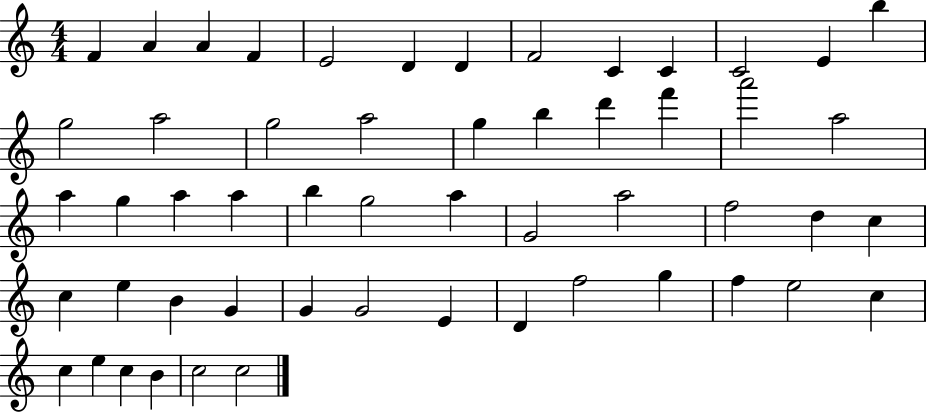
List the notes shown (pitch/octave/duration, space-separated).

F4/q A4/q A4/q F4/q E4/h D4/q D4/q F4/h C4/q C4/q C4/h E4/q B5/q G5/h A5/h G5/h A5/h G5/q B5/q D6/q F6/q A6/h A5/h A5/q G5/q A5/q A5/q B5/q G5/h A5/q G4/h A5/h F5/h D5/q C5/q C5/q E5/q B4/q G4/q G4/q G4/h E4/q D4/q F5/h G5/q F5/q E5/h C5/q C5/q E5/q C5/q B4/q C5/h C5/h